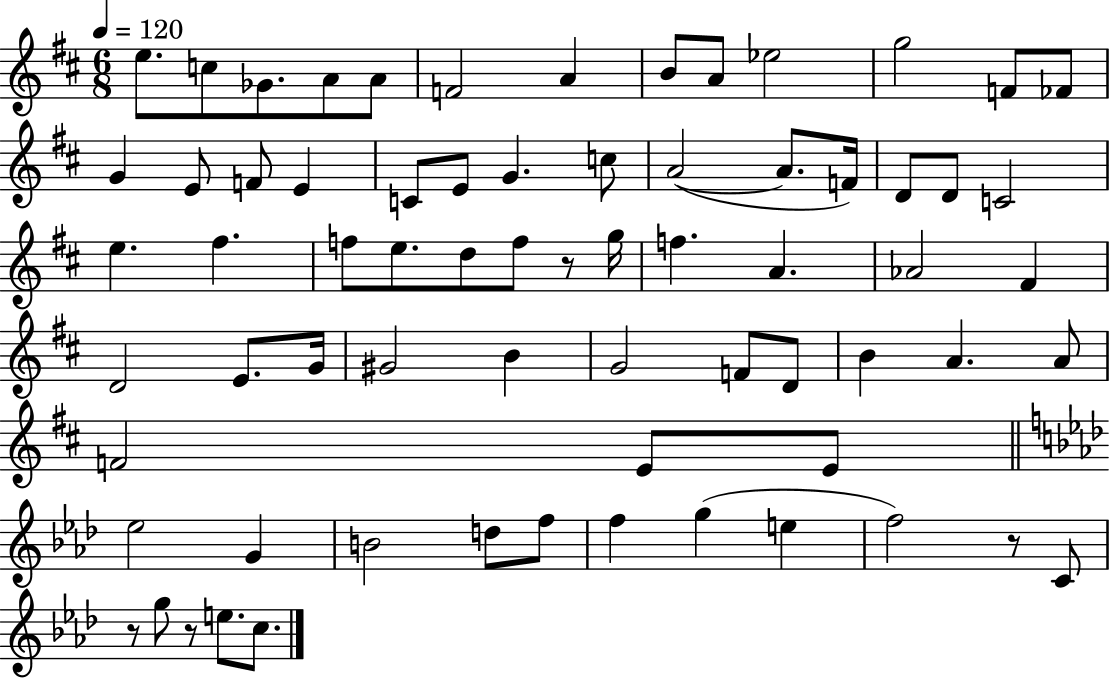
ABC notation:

X:1
T:
M:6/8
L:1/8
Q:1/4=120
K:D
e3/2 =c _G3/2 A A | =F4 A2 | B A _e4 | g4 =F _F |
G2 E =F E2 | =C E G3 =c | (A4- A3/2 =F/2) | D D =C4 |
e3 f3 | =f e3/2 d =f z g/2 | =f3 A3 | _A4 F2 |
D4 E3/2 G/2 | ^G4 B2 | G4 =F D | B2 A3 A |
=F4 E E ||
K:Fm
e4 G2 | =B4 =d f | f2 (g2 =e2 | f4) z C |
z g z =e3/2 c3/2 |]